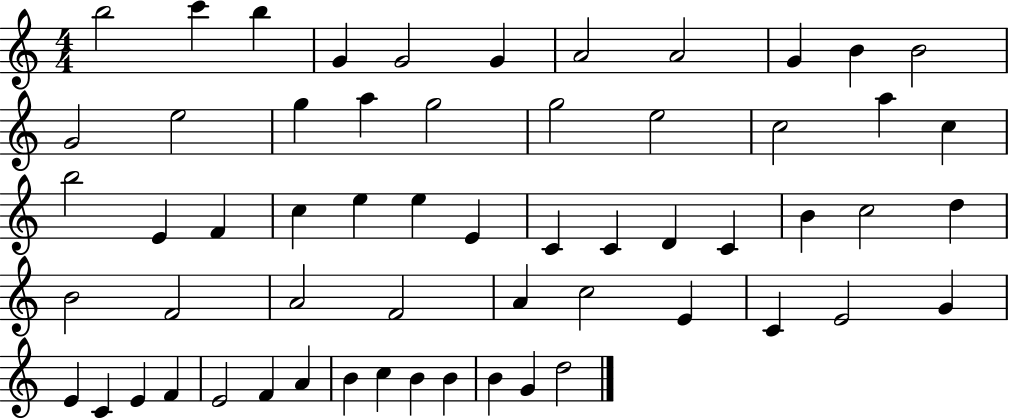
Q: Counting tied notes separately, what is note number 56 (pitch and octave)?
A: B4